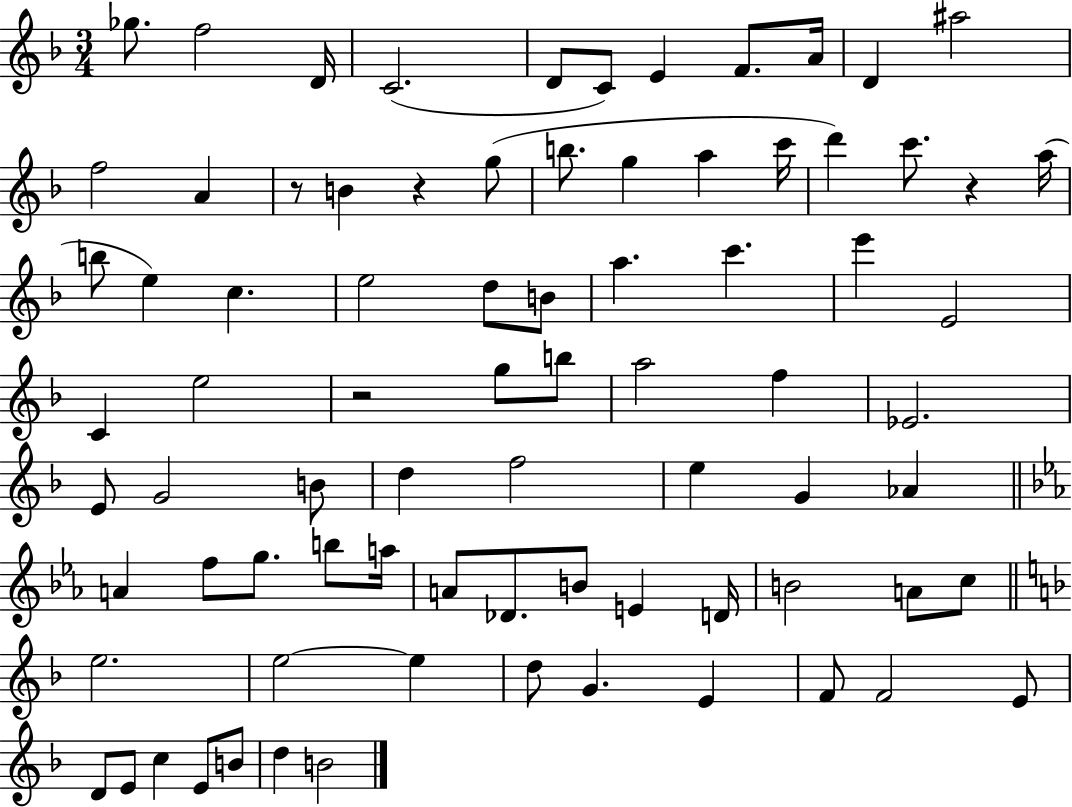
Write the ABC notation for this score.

X:1
T:
M:3/4
L:1/8
K:F
_g3/2 f4 D/2 | (C6 | D C) E2 F3/2 A/2 | D2 ^a4 |
f4 A2 | z =B2 z2 (g | =b3/2 g2 a2 c'/2 | d'2) c'3/2 z2 (a/2 |
=b e2) c3 | e4 d =B | a3 c'3 | e'2 E4 |
C2 e4 | z4 g =b | a4 f2 | _E6 |
E G4 =B | d2 f4 | e2 G2 _A2 ||
K:Cm
=A2 f g3/2 =b =a/2 | =A _D3/2 =B =E2 =D/2 | =B4 =A c ||
K:F
e6 | e4- e2 | d G3 E2 | F F4 E |
D E c2 E =B | d2 =B4 |]